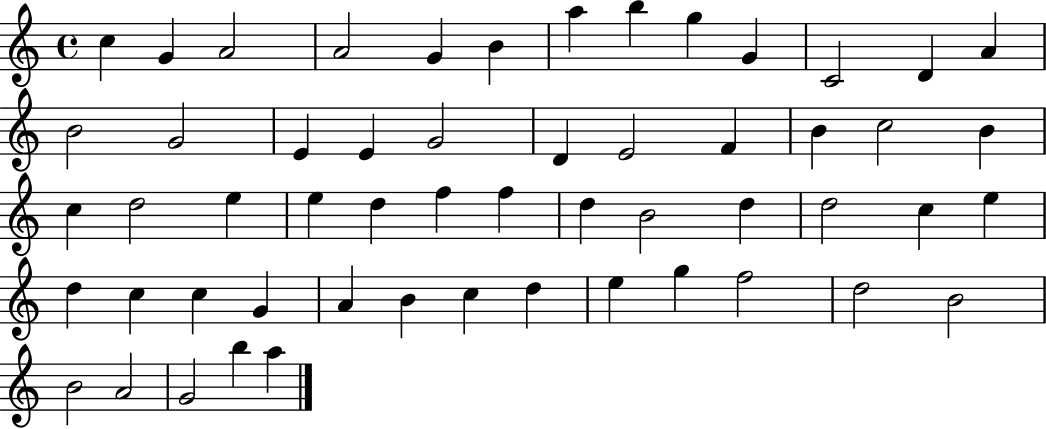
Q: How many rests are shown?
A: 0